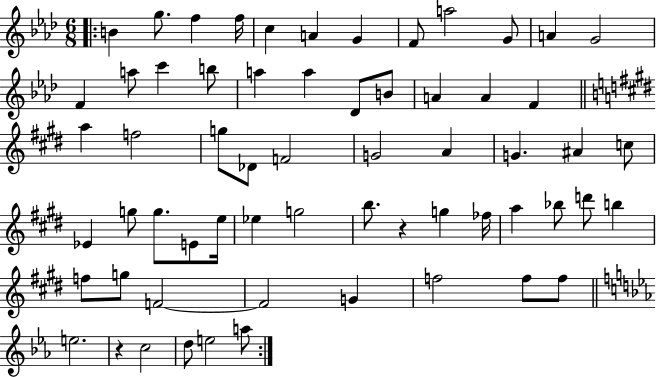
X:1
T:
M:6/8
L:1/8
K:Ab
|: =B2 g3/2 f2 f/2 | c2 =A2 G2 | F =a4 G | =A2 G4 |
F2 =a c'2 =b | =a2 =a2 D =B | =A2 =A2 F2 ||
K:E
a2 =f4 | =g _D =F4 | =G4 A2 | =G3 ^A2 =c |
_E2 =g =g3/2 =E =e/2 | _e2 =g4 | b3/2 z2 =g2 _f/2 | a2 _b =d' =b2 |
=f =g =F4- | =F4 =G2 | =f4 =f =f ||
K:Cm
=e6 | z2 c4 | d =e4 =a :|